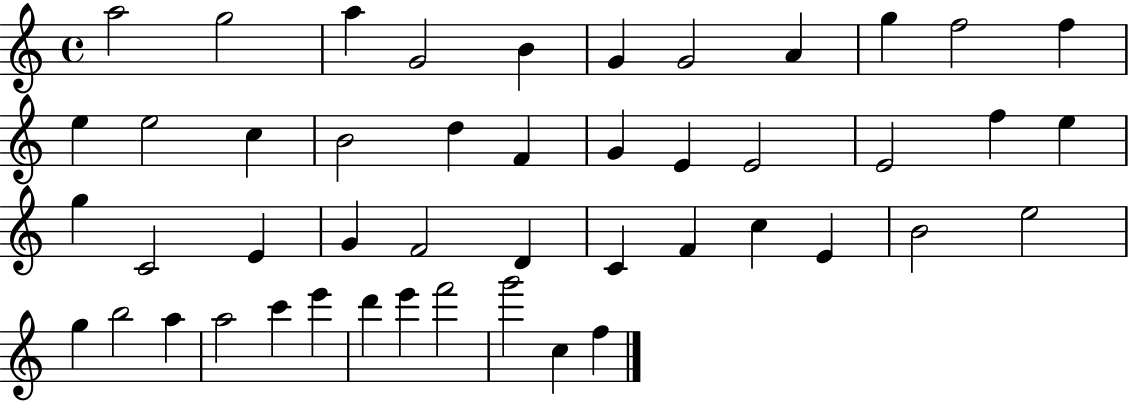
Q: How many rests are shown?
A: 0